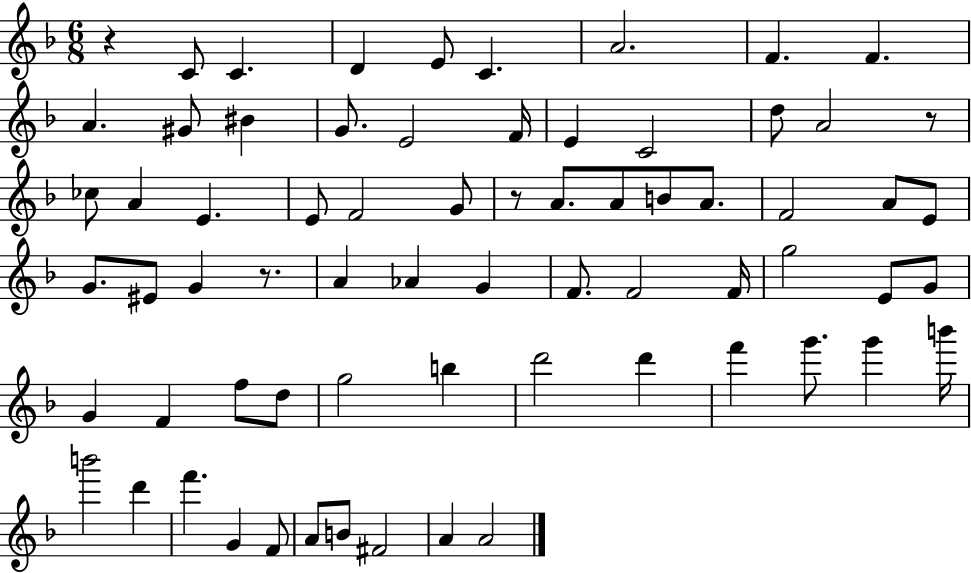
{
  \clef treble
  \numericTimeSignature
  \time 6/8
  \key f \major
  r4 c'8 c'4. | d'4 e'8 c'4. | a'2. | f'4. f'4. | \break a'4. gis'8 bis'4 | g'8. e'2 f'16 | e'4 c'2 | d''8 a'2 r8 | \break ces''8 a'4 e'4. | e'8 f'2 g'8 | r8 a'8. a'8 b'8 a'8. | f'2 a'8 e'8 | \break g'8. eis'8 g'4 r8. | a'4 aes'4 g'4 | f'8. f'2 f'16 | g''2 e'8 g'8 | \break g'4 f'4 f''8 d''8 | g''2 b''4 | d'''2 d'''4 | f'''4 g'''8. g'''4 b'''16 | \break b'''2 d'''4 | f'''4. g'4 f'8 | a'8 b'8 fis'2 | a'4 a'2 | \break \bar "|."
}